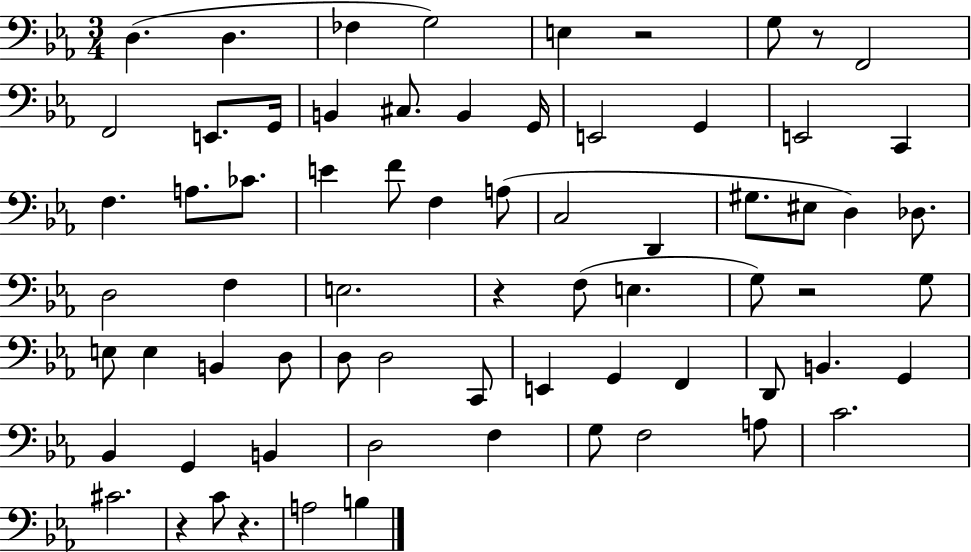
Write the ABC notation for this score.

X:1
T:
M:3/4
L:1/8
K:Eb clef=bass
(D,3 D,3 | _F,2 G,4) | =E,2 z4 | G, z F,,4 |
F,,4 =E,,3/2 G,,/2 | =B,,2 ^C,3/2 =B,,2 G,,/2 | =E,,4 G,,2 | =E,,4 C,,2 |
F,3 =A,3/2 _C3/2 | =E2 F F,2 (=A, | C,4 D,,2 | ^G,3/2 ^E, D,2) _D,3/2 |
D,4 F,2 | =E,6 | z2 (F, =E,3 | G,) z4 G, |
=E, =E,2 =B,,2 D, | D, D,4 C,, | =E,,2 G,,2 F,,2 | D,, =B,,3 G,,2 |
B,,2 G,,2 =B,,2 | D,4 F,2 | G, F,4 =A, | C6 |
^C6 | z2 C z3 | =A,4 =B,2 |]